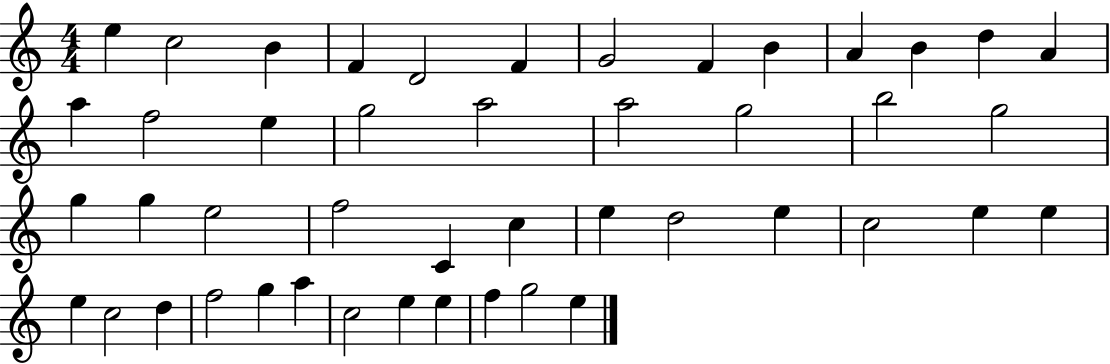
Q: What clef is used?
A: treble